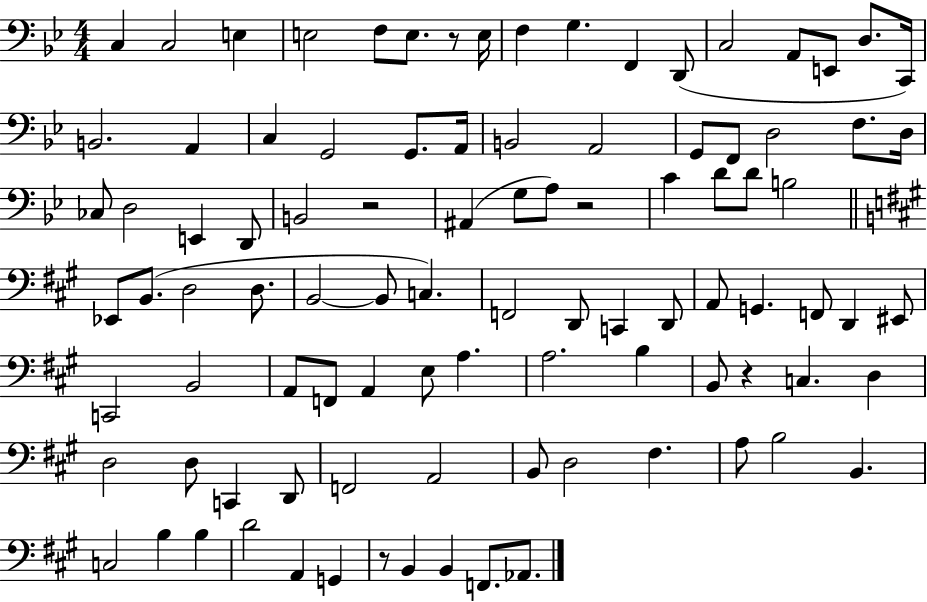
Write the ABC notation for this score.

X:1
T:
M:4/4
L:1/8
K:Bb clef=bass
C,2 C,4 =E,2 | =E,4 F, =E,3/2 z =E,/2 | F,2 G,3 F,,2 (D,, | C,4 A,, =E,, D,3/2 C,,/2) |
=B,,6 A,,2 | C,2 G,,4 G,,3/2 A,,/2 | =B,,4 A,,4 | G,, F,, D,4 F,3/2 D,/2 |
_C, D,4 =E,,2 D,, | =B,,4 z4 | (^A,,2 G, =A,) z4 | C2 D D =B,4 ||
K:A clef=bass
_E,, (B,,3/2 D,4 D,3/2 | B,,4- B,, =C,3) | =F,,4 D,, =C,,2 D,, | A,, =G,,3 =F,, D,,2 ^E,, |
=C,,4 B,,4 | A,, =F,, A,,2 E, A,3 | A,6 B,2 | B,, z2 =C,3 D,2 |
D,4 D, =C,,2 D,, | =F,,4 A,,4 | B,, D,4 F,3 | A, B,4 B,,3 |
=C,4 B,2 B,2 | D4 A,,2 =G,,2 | z B,,2 B,,2 =F,,3/2 _A,,3/2 |]